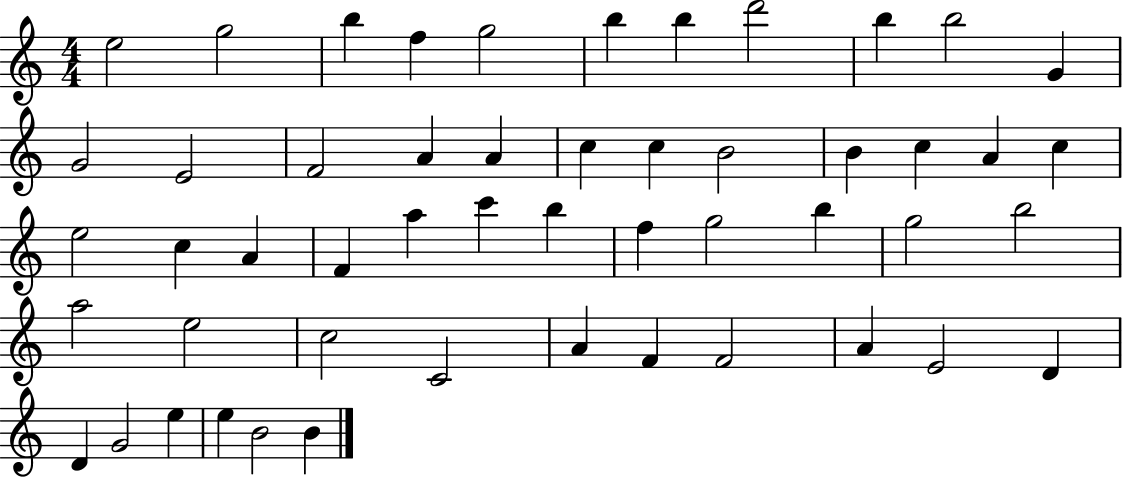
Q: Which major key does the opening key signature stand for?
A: C major